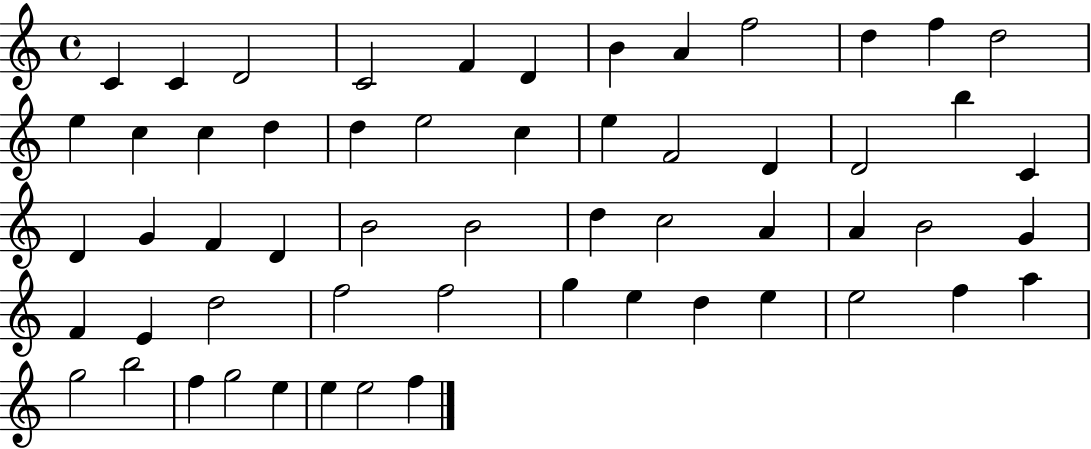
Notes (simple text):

C4/q C4/q D4/h C4/h F4/q D4/q B4/q A4/q F5/h D5/q F5/q D5/h E5/q C5/q C5/q D5/q D5/q E5/h C5/q E5/q F4/h D4/q D4/h B5/q C4/q D4/q G4/q F4/q D4/q B4/h B4/h D5/q C5/h A4/q A4/q B4/h G4/q F4/q E4/q D5/h F5/h F5/h G5/q E5/q D5/q E5/q E5/h F5/q A5/q G5/h B5/h F5/q G5/h E5/q E5/q E5/h F5/q